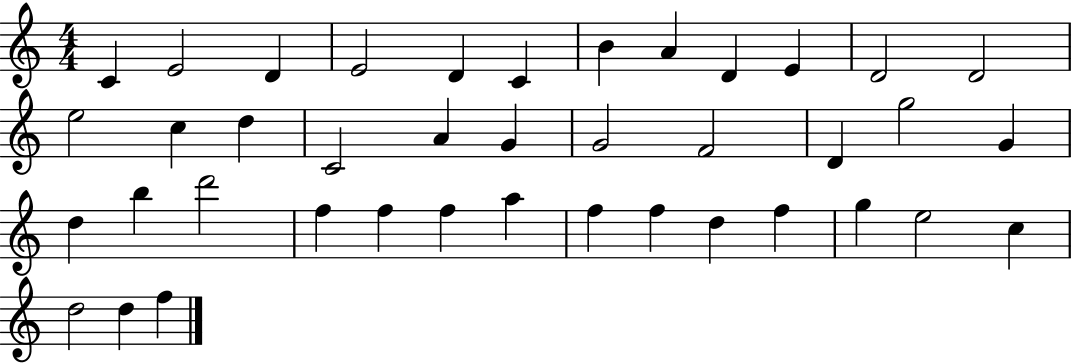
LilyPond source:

{
  \clef treble
  \numericTimeSignature
  \time 4/4
  \key c \major
  c'4 e'2 d'4 | e'2 d'4 c'4 | b'4 a'4 d'4 e'4 | d'2 d'2 | \break e''2 c''4 d''4 | c'2 a'4 g'4 | g'2 f'2 | d'4 g''2 g'4 | \break d''4 b''4 d'''2 | f''4 f''4 f''4 a''4 | f''4 f''4 d''4 f''4 | g''4 e''2 c''4 | \break d''2 d''4 f''4 | \bar "|."
}